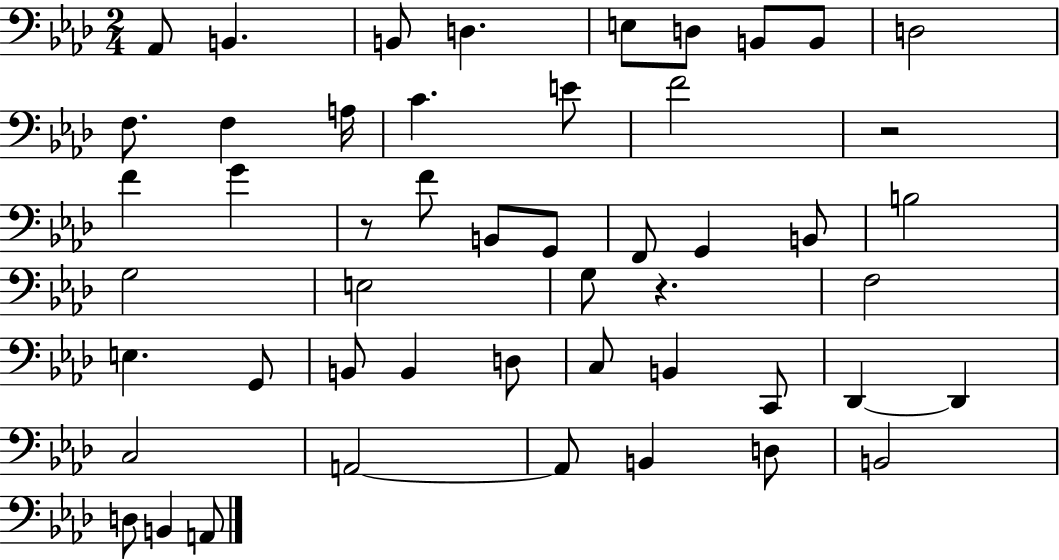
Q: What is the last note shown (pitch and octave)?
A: A2